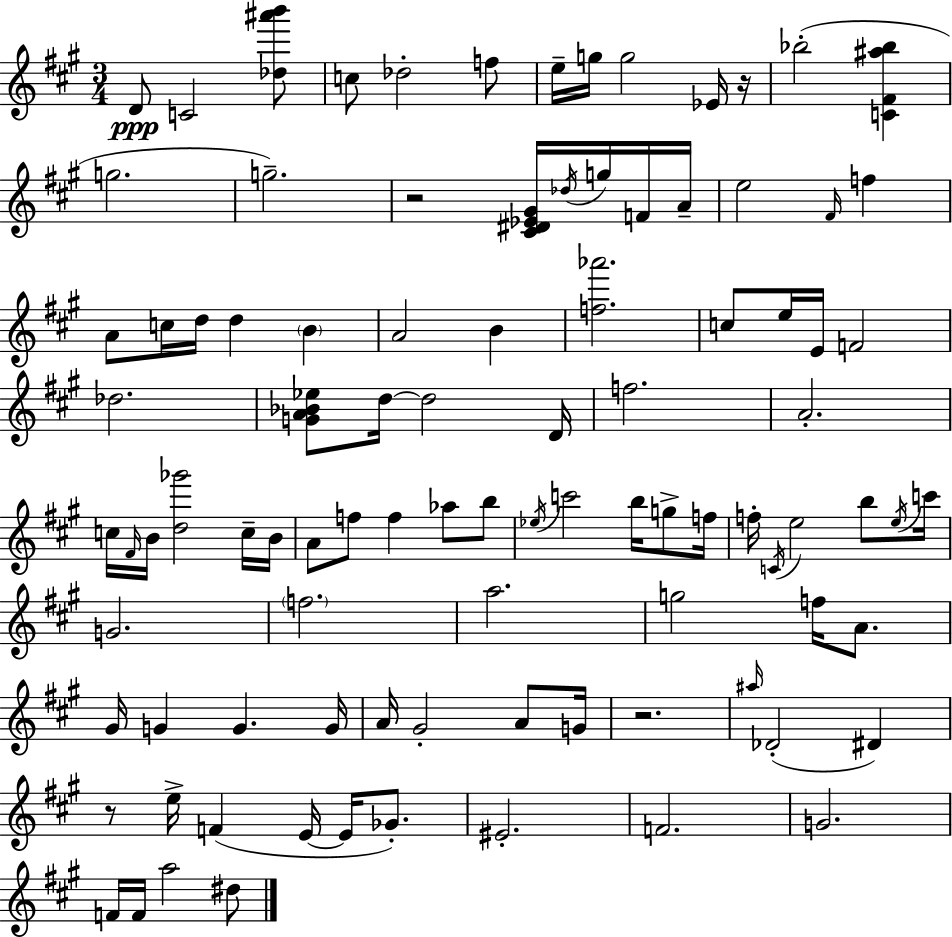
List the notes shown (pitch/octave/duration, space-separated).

D4/e C4/h [Db5,A#6,B6]/e C5/e Db5/h F5/e E5/s G5/s G5/h Eb4/s R/s Bb5/h [C4,F#4,A#5,Bb5]/q G5/h. G5/h. R/h [C#4,D#4,Eb4,G#4]/s {Db5/s} G5/s F4/s A4/s E5/h {F#4/s} F5/q A4/e C5/s D5/s D5/q B4/q A4/h B4/q [F5,Ab6]/h. C5/e E5/s E4/s F4/h Db5/h. [G4,A4,Bb4,Eb5]/e D5/s D5/h D4/s F5/h. A4/h. C5/s {F#4/s} B4/s [D5,Gb6]/h C5/s B4/s A4/e F5/e F5/q Ab5/e B5/e {Eb5/s} C6/h B5/s G5/e F5/s F5/s {C4/s} E5/h B5/e {E5/s} C6/s G4/h. F5/h. A5/h. G5/h F5/s A4/e. G#4/s G4/q G4/q. G4/s A4/s G#4/h A4/e G4/s R/h. {A#5/s} Db4/h D#4/q R/e E5/s F4/q E4/s E4/s Gb4/e. E#4/h. F4/h. G4/h. F4/s F4/s A5/h D#5/e